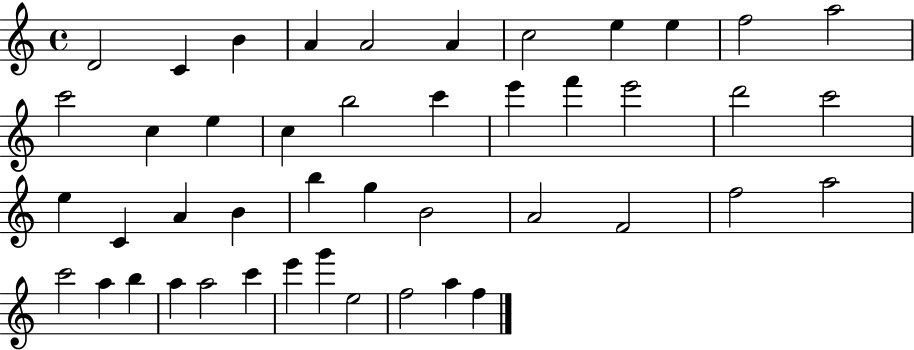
{
  \clef treble
  \time 4/4
  \defaultTimeSignature
  \key c \major
  d'2 c'4 b'4 | a'4 a'2 a'4 | c''2 e''4 e''4 | f''2 a''2 | \break c'''2 c''4 e''4 | c''4 b''2 c'''4 | e'''4 f'''4 e'''2 | d'''2 c'''2 | \break e''4 c'4 a'4 b'4 | b''4 g''4 b'2 | a'2 f'2 | f''2 a''2 | \break c'''2 a''4 b''4 | a''4 a''2 c'''4 | e'''4 g'''4 e''2 | f''2 a''4 f''4 | \break \bar "|."
}